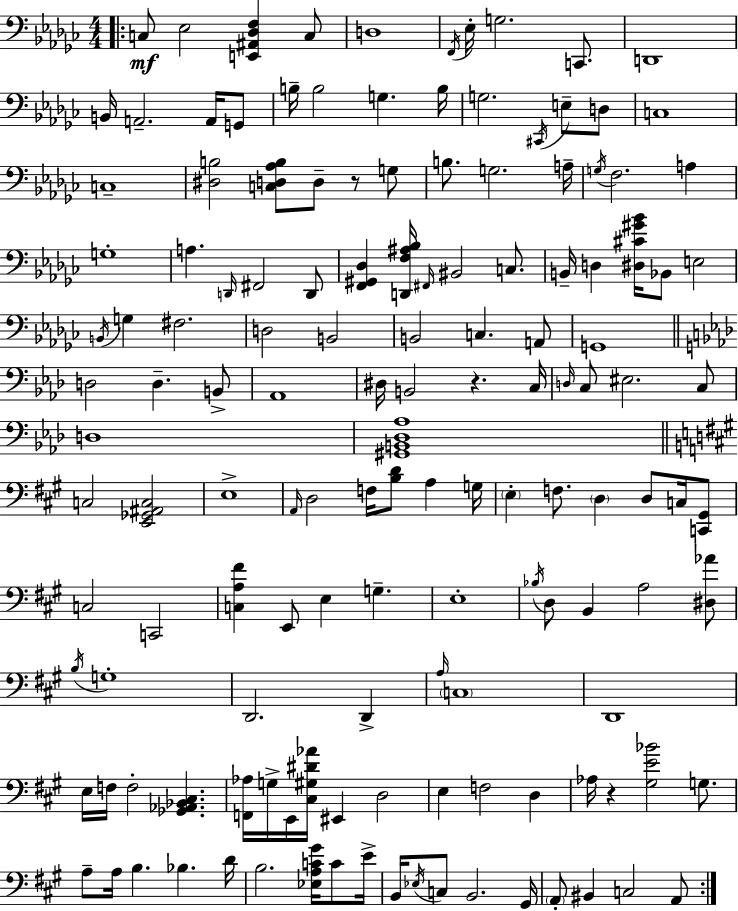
X:1
T:
M:4/4
L:1/8
K:Ebm clef=bass
|: !mf!=C, E,4 [=E,,^A,,D,F,]2 =C, | =D,8 | {/F,,/2} .E,/2 =G,6 =C,,3/2 | =D,,8 |
=B,,/2 !tenuto!=A,,6 =A,,/2 =G,, | !tenuto!=B,/2 =B,4 =G,3 =B,/2 | =G,6 {/^C,,/2} !tenuto!=E, =D, | =C,8 |
!tenuto!=C,8 | [^D,=B,]4 [=C,=D,A,=B,] !tenuto!=D, z =G, | =B,3/2 =G,6 !tenuto!=A,/2 | {/=G,/2} F,6 =A,2 |
.=G,8 | =A,3 {=D,,/2} ^F,,4 =D,, | [F,,^G,,D,]2 [=D,,F,^A,B,]/2 {^F,,/2} ^B,,4 =C,3/2 | !tenuto!=B,,/2 =D,2 [^D,^C^G_B]/2 _B,, =E,4 |
{/=B,,/2} =G,2 ^F,6 | =D,4 =B,,4 | =B,,4 =C,3 =A,, | =G,,8 ||
K:Fm clef=bass
=D,4 !tenuto!=D,3 !accent!=B,, | A,,8 | ^D,/2 =B,,4 z3 C,/2 | {=D,/2} C, ^E,6 C, |
=D,8 | [^G,,=B,,D,A,]8 ||
K:A clef=bass
=C,4 [E,,_G,,^A,,=C,]4 | !accent!E,8 | {A,,/2} D,4 =F,/2 [B,D] A,2 =G,/2 | .E,2 =F,3/2 D,2 D, =C,/2 [=C,,G,,] |
=C,4 =C,,4 | [=C,A,F]2 E,, E,2 !tenuto!=G,3 | .E,8 | {/_B,/2} D, =B,,2 A,4 [^D,_A] |
{/B,/2} .=G,8 | D,,6 !accent!D,,2 | {A,/2} =C,8 | D,,8 |
E,/2 =F,/2 .=F,4 [_G,,_A,,_B,,C,]3 | [=F,,_A,]/2 !accent!=G,/2 E,,/2 [C,^G,^D_A]/2 ^E,,2 =D,4 | E,2 =F,4 D,2 | _A,/2 z2 [G,E_B]4 =G,3/2 |
!tenuto!A, A,/2 B,3 _B,3 D/2 | B,6 [_E,A,=CG]/2 =C !accent!=E/2 | B,,/2 {/_E,/2} =C, B,,6 G,,/2 | .A,, ^B,,2 =C,4 A,, :|